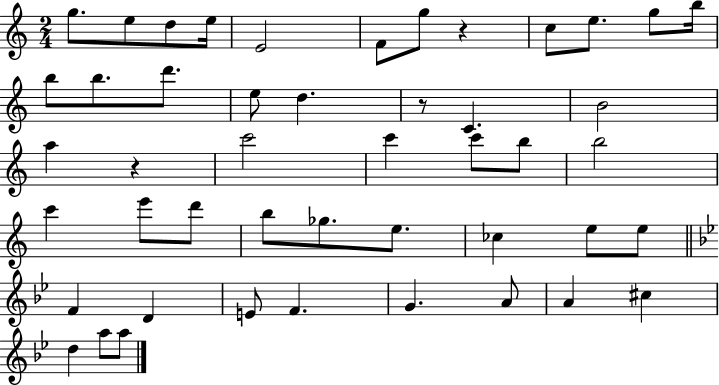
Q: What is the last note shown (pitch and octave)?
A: A5